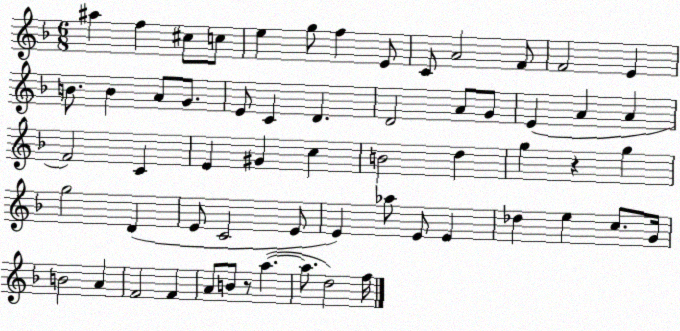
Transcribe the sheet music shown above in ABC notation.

X:1
T:
M:6/8
L:1/8
K:F
^a2 f2 ^c =c | e2 g f2 E | C A4 F | F4 E2 |
=B3/2 =B2 A G3/2 | E C2 D3 | D4 A G | (E2 A2 A2 |
F4) C2 | E2 ^G2 c2 | =B4 d2 | g2 z2 g2 |
g4 (D2 | E C4 E | E2) _a E E2 | _d2 e2 c3/2 G/2 |
=B4 A2 | F4 F2 | A =B z (a3- | a3/2 d4) f/2 |]